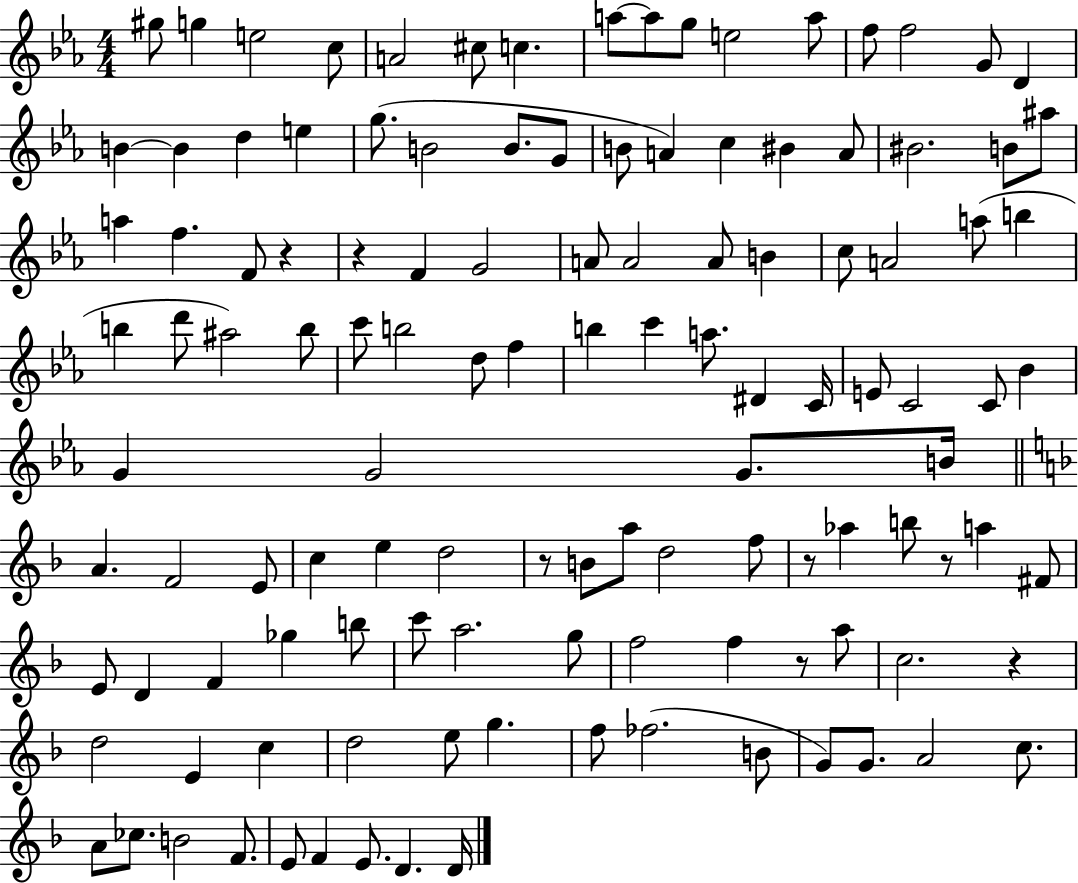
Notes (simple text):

G#5/e G5/q E5/h C5/e A4/h C#5/e C5/q. A5/e A5/e G5/e E5/h A5/e F5/e F5/h G4/e D4/q B4/q B4/q D5/q E5/q G5/e. B4/h B4/e. G4/e B4/e A4/q C5/q B#4/q A4/e B#4/h. B4/e A#5/e A5/q F5/q. F4/e R/q R/q F4/q G4/h A4/e A4/h A4/e B4/q C5/e A4/h A5/e B5/q B5/q D6/e A#5/h B5/e C6/e B5/h D5/e F5/q B5/q C6/q A5/e. D#4/q C4/s E4/e C4/h C4/e Bb4/q G4/q G4/h G4/e. B4/s A4/q. F4/h E4/e C5/q E5/q D5/h R/e B4/e A5/e D5/h F5/e R/e Ab5/q B5/e R/e A5/q F#4/e E4/e D4/q F4/q Gb5/q B5/e C6/e A5/h. G5/e F5/h F5/q R/e A5/e C5/h. R/q D5/h E4/q C5/q D5/h E5/e G5/q. F5/e Fb5/h. B4/e G4/e G4/e. A4/h C5/e. A4/e Cb5/e. B4/h F4/e. E4/e F4/q E4/e. D4/q. D4/s